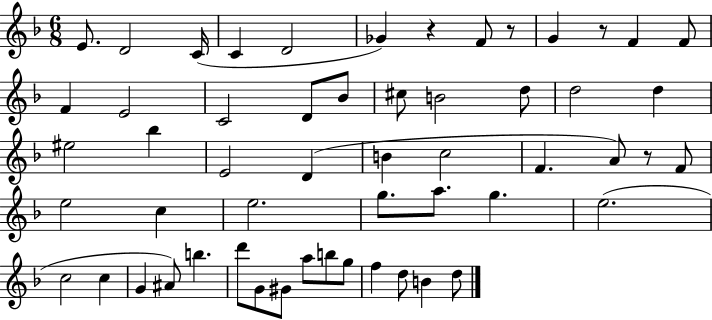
X:1
T:
M:6/8
L:1/8
K:F
E3/2 D4 (C/2 | C2 D4 | _G2) z2 F z | G2 z F2 F |
F2 E4 | C4 D B | ^c =B4 d | d4 d2 |
^e4 b2 | E4 (D2 | =B2 c4 | F3 A) z F |
e4 c2 | e6 | g3/2 a3/2 g3 | (e6 |
c4 c2 | G2 ^A) =b3 | d' G ^G a =b =g | f2 d =B2 d |]